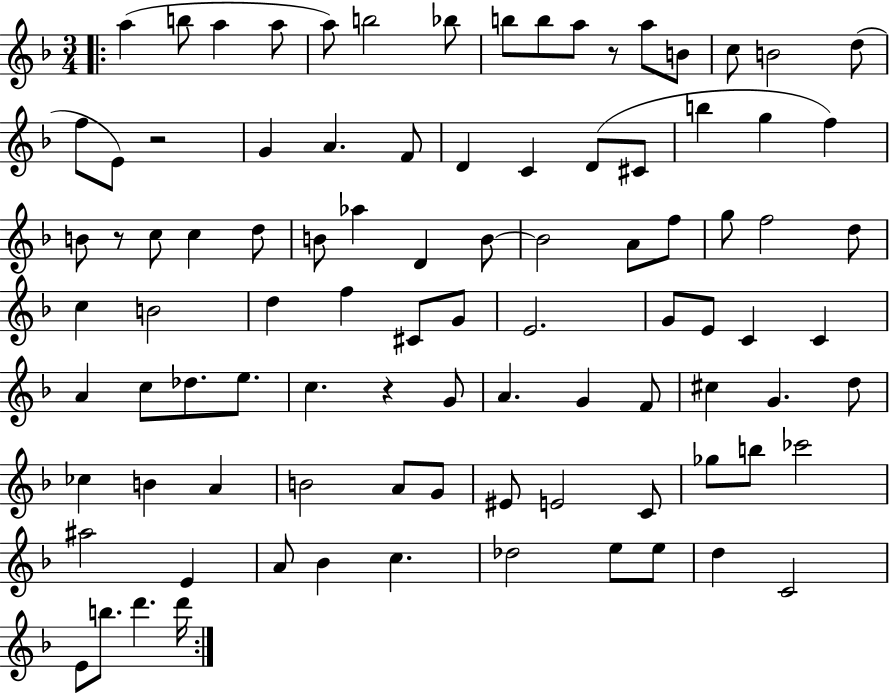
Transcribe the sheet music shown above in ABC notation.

X:1
T:
M:3/4
L:1/8
K:F
|: (a2 =b a2 a | a) =b4 _b | =b =b a z a =B | c =B4 (d |
f E) z4 | G2 A3 F | D2 C2 (D ^C | =b2 g2 f2) |
=B z c c2 d | =B _a2 D2 =B- | =B4 A f | g f4 d |
c2 =B4 | d2 f2 ^C G | E6 | G E C2 C2 |
A2 c _d3/2 e3/2 | c3 z2 G | A3 G2 F | ^c2 G3 d |
_c2 =B2 A2 | =B4 A G | ^E =E4 C | _g =b _c'4 |
^a4 E2 | A B2 c3 | _d4 e e | d2 C4 |
E =b3/2 d'3 d'/2 :|